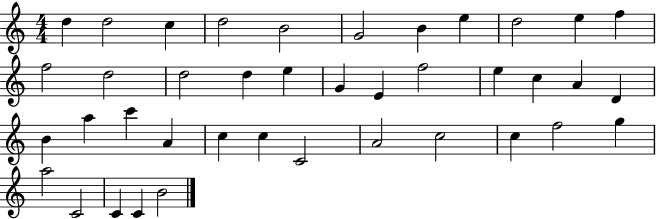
{
  \clef treble
  \numericTimeSignature
  \time 4/4
  \key c \major
  d''4 d''2 c''4 | d''2 b'2 | g'2 b'4 e''4 | d''2 e''4 f''4 | \break f''2 d''2 | d''2 d''4 e''4 | g'4 e'4 f''2 | e''4 c''4 a'4 d'4 | \break b'4 a''4 c'''4 a'4 | c''4 c''4 c'2 | a'2 c''2 | c''4 f''2 g''4 | \break a''2 c'2 | c'4 c'4 b'2 | \bar "|."
}